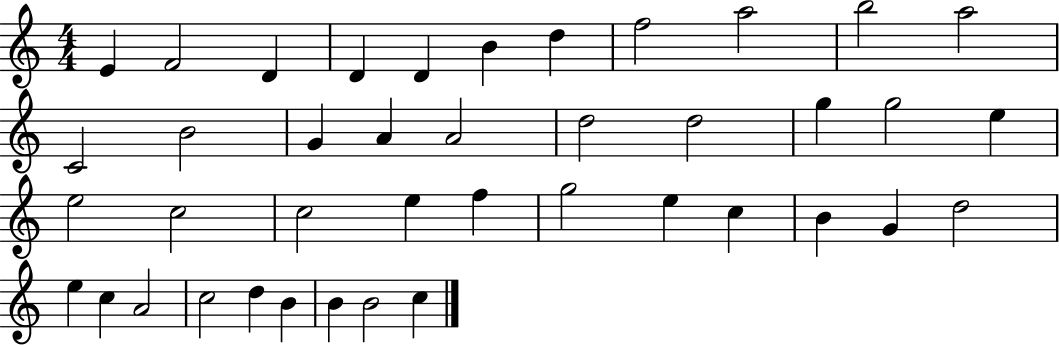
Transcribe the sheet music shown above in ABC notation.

X:1
T:
M:4/4
L:1/8
K:C
E2 F4 D2 | D2 D2 B2 d2 | f4 a4 | b4 a4 |
C4 B4 | G2 A2 A4 | d4 d4 | g2 g4 e2 |
e4 c4 | c4 e2 f2 | g4 e2 c2 | B2 G2 d4 |
e2 c2 A4 | c4 d2 B2 | B2 B4 c2 |]